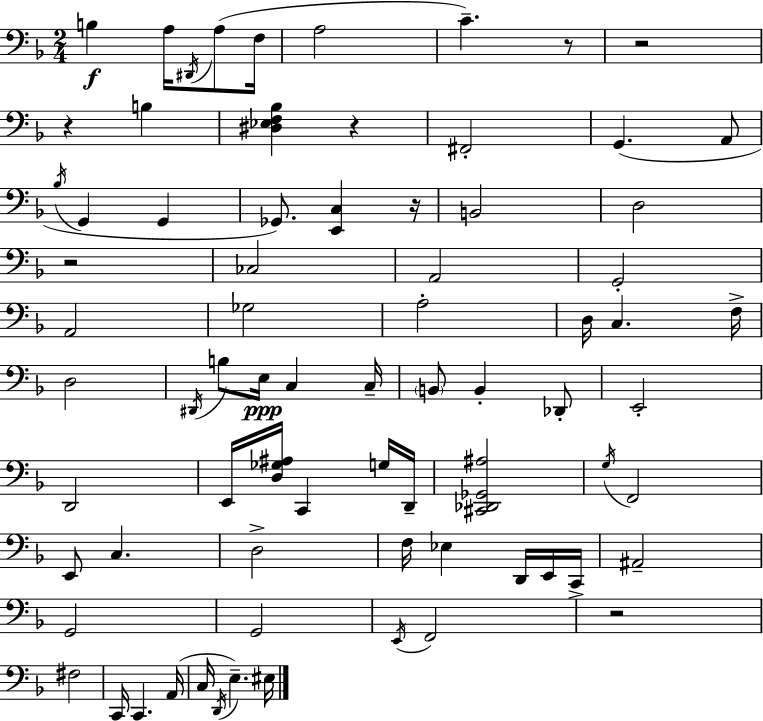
B3/q A3/s {D#2/s} A3/e F3/s A3/h C4/q. R/e R/h R/q B3/q [D#3,Eb3,F3,Bb3]/q R/q F#2/h G2/q. A2/e {Bb3/s} G2/q G2/q Gb2/e. [E2,C3]/q R/s B2/h D3/h R/h Cb3/h A2/h G2/h A2/h Gb3/h A3/h D3/s C3/q. F3/s D3/h {D#2/s} B3/e E3/s C3/q C3/s B2/e B2/q Db2/e E2/h D2/h E2/s [D3,Gb3,A#3]/s C2/q G3/s D2/s [C#2,Db2,Gb2,A#3]/h {G3/s} F2/h E2/e C3/q. D3/h F3/s Eb3/q D2/s E2/s C2/s A#2/h G2/h G2/h {E2/s} F2/h R/h F#3/h C2/s C2/q. A2/s C3/s {D2/s} E3/q. E#3/s